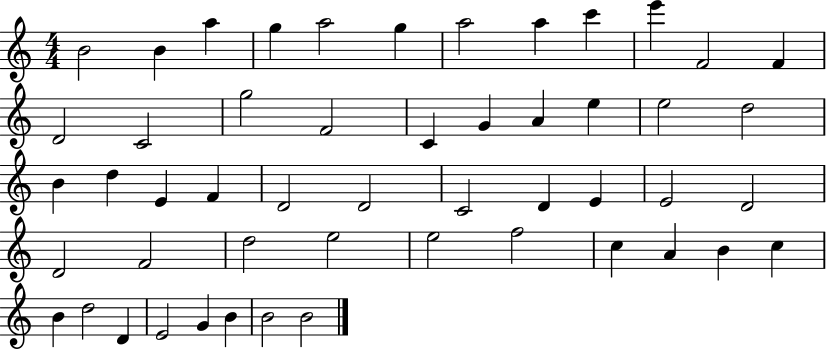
B4/h B4/q A5/q G5/q A5/h G5/q A5/h A5/q C6/q E6/q F4/h F4/q D4/h C4/h G5/h F4/h C4/q G4/q A4/q E5/q E5/h D5/h B4/q D5/q E4/q F4/q D4/h D4/h C4/h D4/q E4/q E4/h D4/h D4/h F4/h D5/h E5/h E5/h F5/h C5/q A4/q B4/q C5/q B4/q D5/h D4/q E4/h G4/q B4/q B4/h B4/h